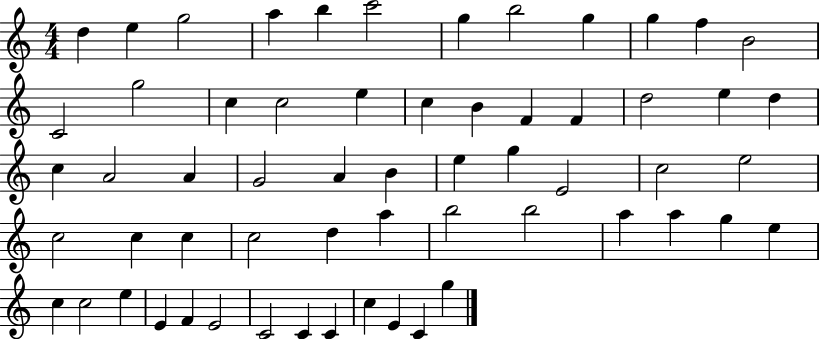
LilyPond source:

{
  \clef treble
  \numericTimeSignature
  \time 4/4
  \key c \major
  d''4 e''4 g''2 | a''4 b''4 c'''2 | g''4 b''2 g''4 | g''4 f''4 b'2 | \break c'2 g''2 | c''4 c''2 e''4 | c''4 b'4 f'4 f'4 | d''2 e''4 d''4 | \break c''4 a'2 a'4 | g'2 a'4 b'4 | e''4 g''4 e'2 | c''2 e''2 | \break c''2 c''4 c''4 | c''2 d''4 a''4 | b''2 b''2 | a''4 a''4 g''4 e''4 | \break c''4 c''2 e''4 | e'4 f'4 e'2 | c'2 c'4 c'4 | c''4 e'4 c'4 g''4 | \break \bar "|."
}